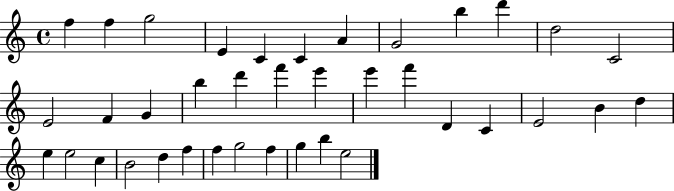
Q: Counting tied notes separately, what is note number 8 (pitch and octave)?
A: G4